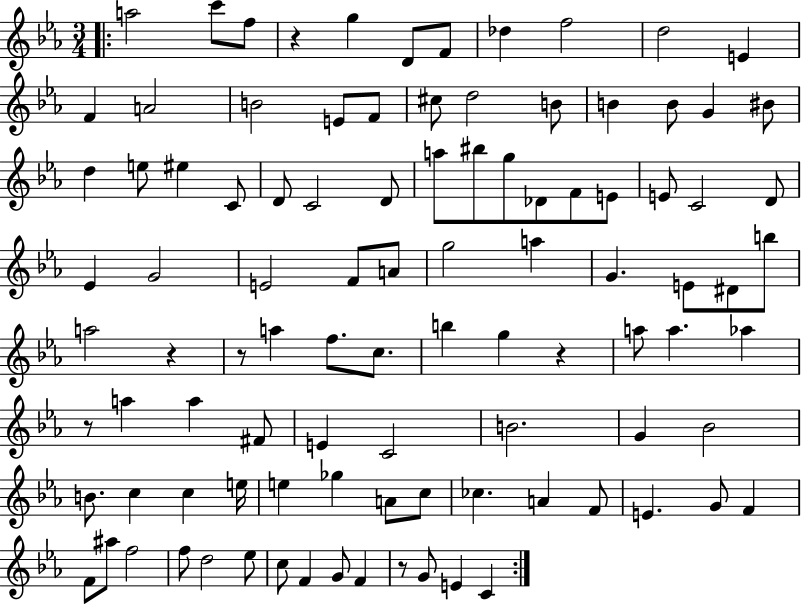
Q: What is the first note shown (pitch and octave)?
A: A5